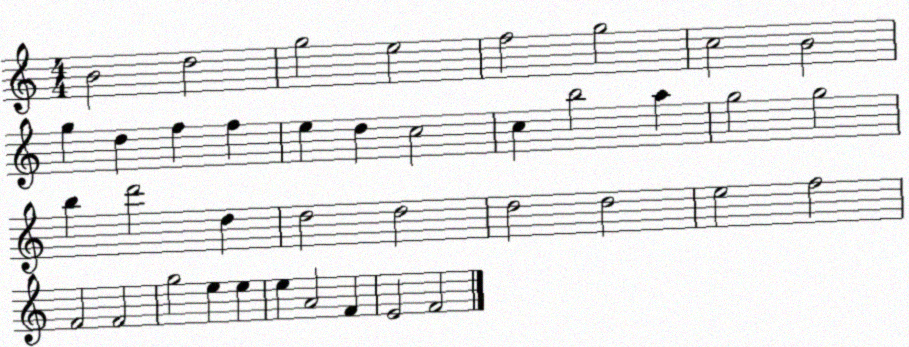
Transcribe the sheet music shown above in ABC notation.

X:1
T:
M:4/4
L:1/8
K:C
B4 d4 | g4 e4 | f4 g4 | c4 B4 |
g2 d2 f2 f2 | e2 d2 c4 | c2 b4 a2 | g4 g4 |
b2 d'4 d2 | d4 d4 | d4 d4 | e4 f4 |
F4 F4 | g4 e2 e2 | e2 A4 F2 | E4 F4 |]